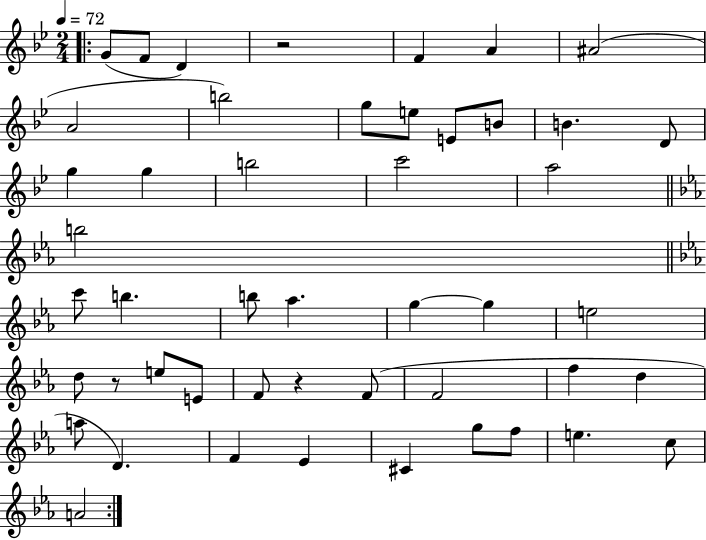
{
  \clef treble
  \numericTimeSignature
  \time 2/4
  \key bes \major
  \tempo 4 = 72
  \repeat volta 2 { \bar ".|:" g'8( f'8 d'4) | r2 | f'4 a'4 | ais'2( | \break a'2 | b''2) | g''8 e''8 e'8 b'8 | b'4. d'8 | \break g''4 g''4 | b''2 | c'''2 | a''2 | \break \bar "||" \break \key ees \major b''2 | \bar "||" \break \key ees \major c'''8 b''4. | b''8 aes''4. | g''4~ g''4 | e''2 | \break d''8 r8 e''8 e'8 | f'8 r4 f'8( | f'2 | f''4 d''4 | \break a''8 d'4.) | f'4 ees'4 | cis'4 g''8 f''8 | e''4. c''8 | \break a'2 | }
}